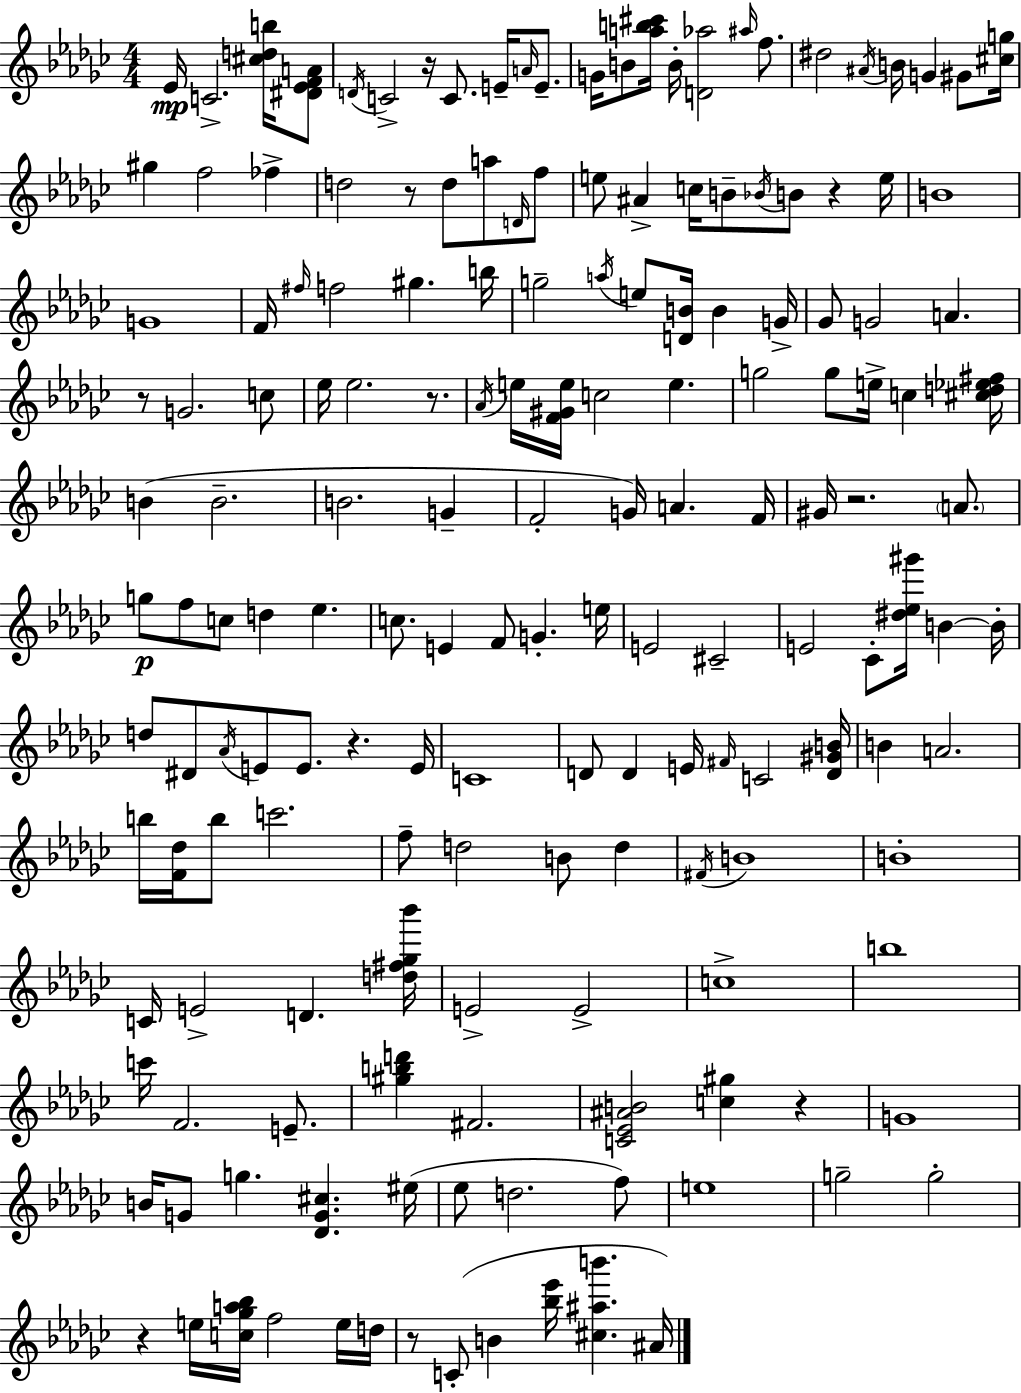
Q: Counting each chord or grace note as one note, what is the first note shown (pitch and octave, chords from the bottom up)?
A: Eb4